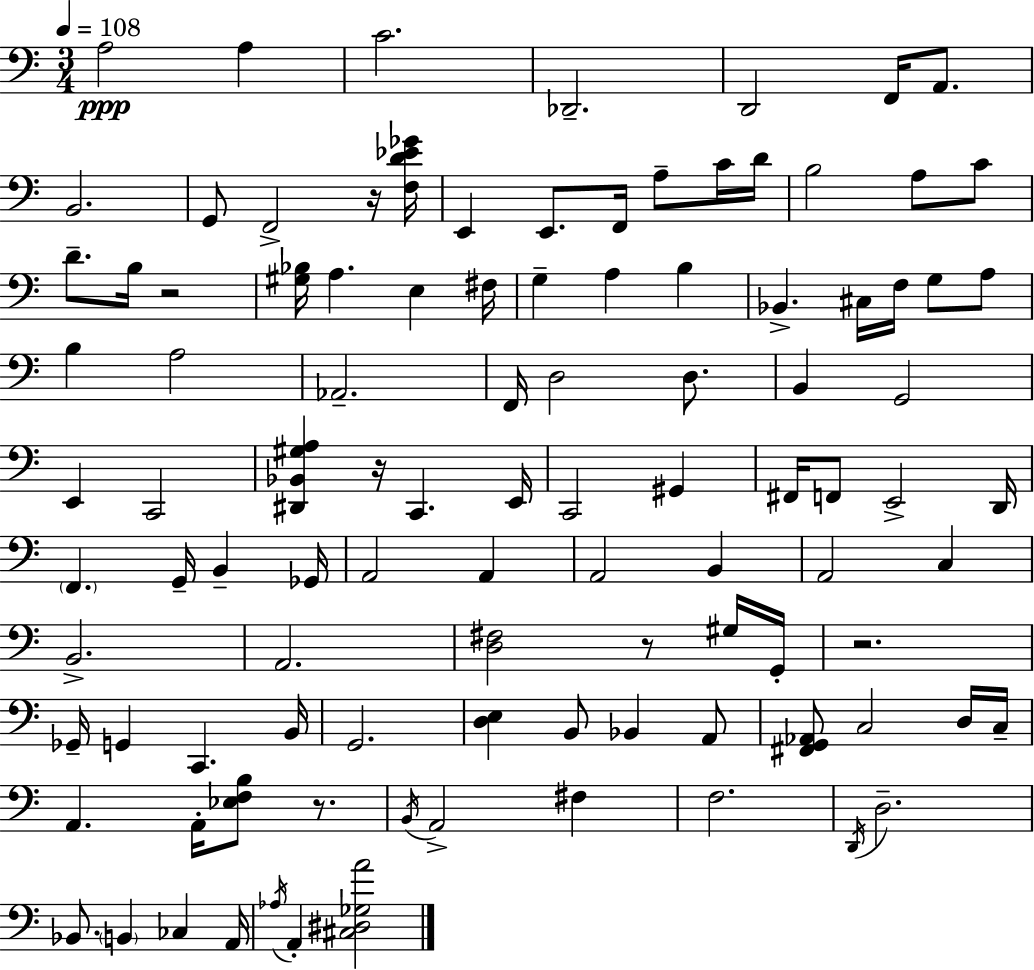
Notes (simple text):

A3/h A3/q C4/h. Db2/h. D2/h F2/s A2/e. B2/h. G2/e F2/h R/s [F3,D4,Eb4,Gb4]/s E2/q E2/e. F2/s A3/e C4/s D4/s B3/h A3/e C4/e D4/e. B3/s R/h [G#3,Bb3]/s A3/q. E3/q F#3/s G3/q A3/q B3/q Bb2/q. C#3/s F3/s G3/e A3/e B3/q A3/h Ab2/h. F2/s D3/h D3/e. B2/q G2/h E2/q C2/h [D#2,Bb2,G#3,A3]/q R/s C2/q. E2/s C2/h G#2/q F#2/s F2/e E2/h D2/s F2/q. G2/s B2/q Gb2/s A2/h A2/q A2/h B2/q A2/h C3/q B2/h. A2/h. [D3,F#3]/h R/e G#3/s G2/s R/h. Gb2/s G2/q C2/q. B2/s G2/h. [D3,E3]/q B2/e Bb2/q A2/e [F#2,G2,Ab2]/e C3/h D3/s C3/s A2/q. A2/s [Eb3,F3,B3]/e R/e. {B2/s} A2/h F#3/q F3/h. {D2/s} D3/h. Bb2/e. B2/q Cb3/q A2/s {Ab3/s} A2/q [C#3,D#3,Gb3,A4]/h